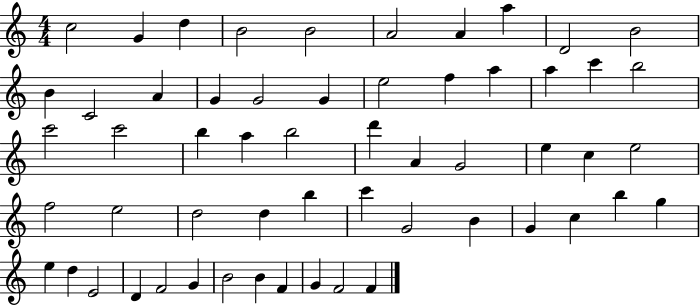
X:1
T:
M:4/4
L:1/8
K:C
c4 G2 d2 | B4 B4 | A4 A2 a2 | D4 B4 |
B2 C4 A2 | G2 G4 G2 | e4 f2 a2 | a2 c'2 b4 |
c'4 c'4 | b2 a2 b4 | d'2 A2 G4 | e2 c2 e4 |
f4 e4 | d4 d2 b2 | c'2 G4 B2 | G2 c2 b2 g2 |
e2 d2 E4 | D2 F4 G2 | B4 B2 F2 | G2 F4 F2 |]